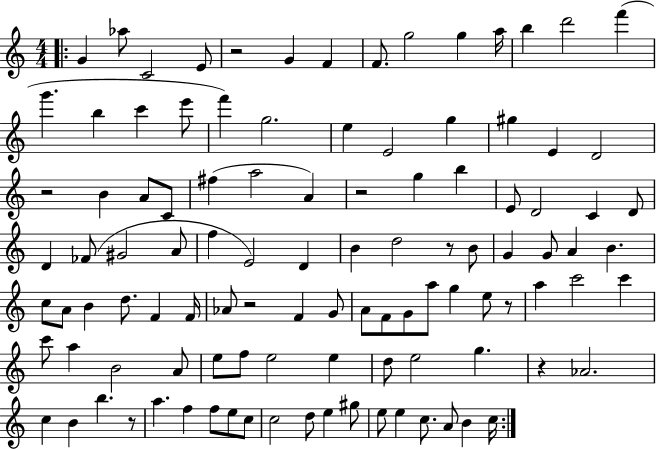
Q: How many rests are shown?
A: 8